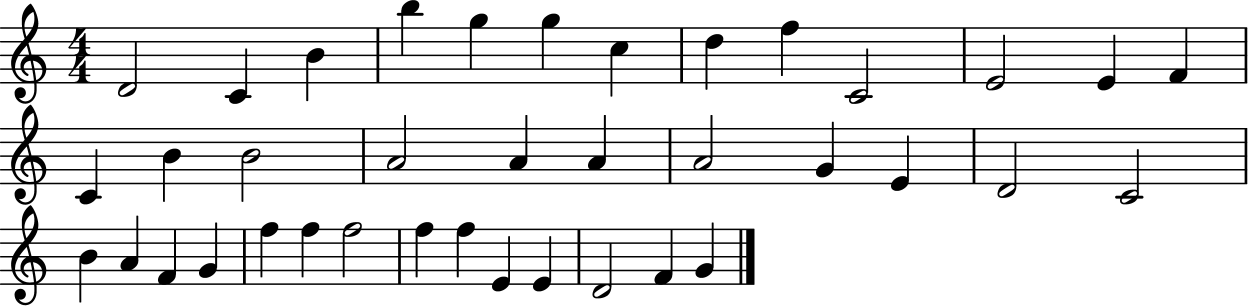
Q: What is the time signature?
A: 4/4